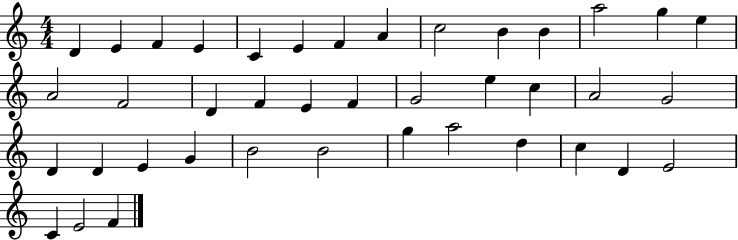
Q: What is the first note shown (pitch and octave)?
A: D4